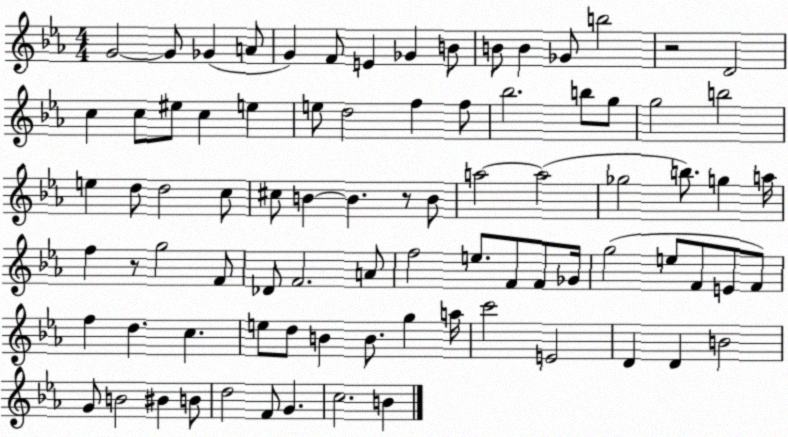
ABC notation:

X:1
T:
M:4/4
L:1/8
K:Eb
G4- G (_G2 =A | G2) F =E2 _G2 =B | =B =B2 _G =b4 | z4 D4 |
c2 c ^e c2 =e2 | =e d4 f2 f | b6 =b g | g4 =b4 |
=e2 d d4 c | ^c =B2- =B3 z =B | =a4- (=a4 | _g4 =b3/2) =g2 =a/2 |
f2 z g4 F | _D F6 =A | f4 =e3/2 F F _G/2 | (g4 =e F =E F) |
f2 d3 c3 | =e d =B2 =B3/2 g2 =a/2 | c'4 =E4 | D2 D2 =B4 |
G =B4 ^B2 =B | d4 F G3 | c6 =B2 |]